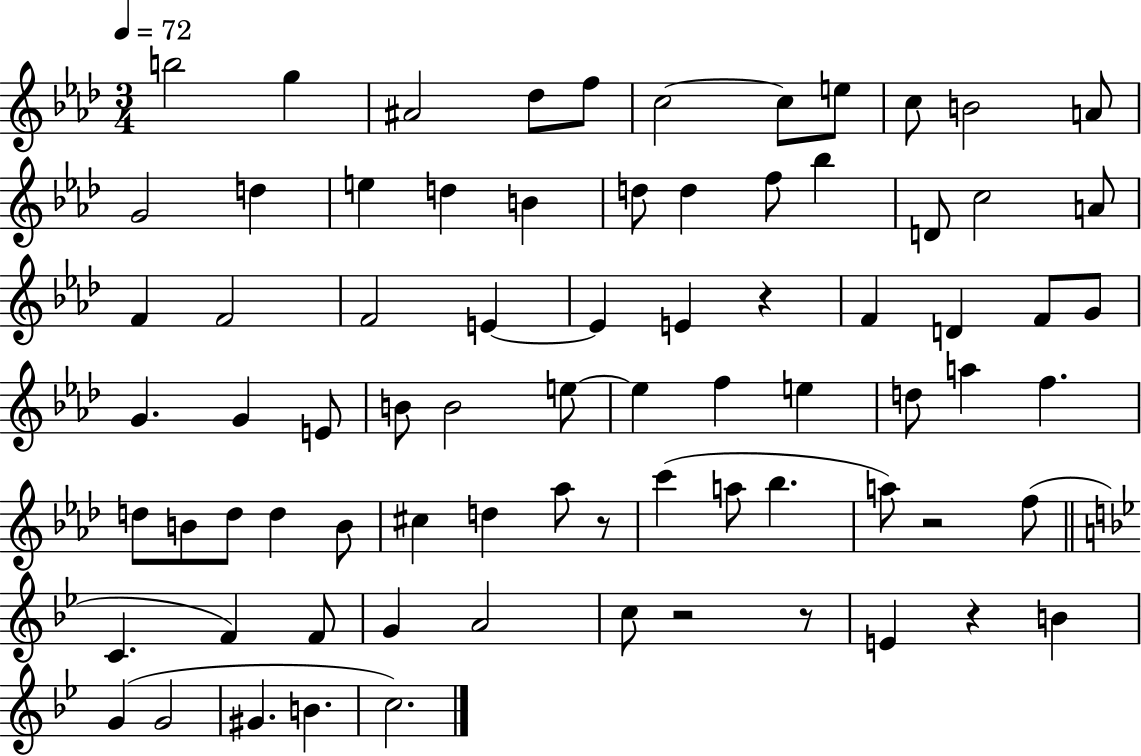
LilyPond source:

{
  \clef treble
  \numericTimeSignature
  \time 3/4
  \key aes \major
  \tempo 4 = 72
  b''2 g''4 | ais'2 des''8 f''8 | c''2~ c''8 e''8 | c''8 b'2 a'8 | \break g'2 d''4 | e''4 d''4 b'4 | d''8 d''4 f''8 bes''4 | d'8 c''2 a'8 | \break f'4 f'2 | f'2 e'4~ | e'4 e'4 r4 | f'4 d'4 f'8 g'8 | \break g'4. g'4 e'8 | b'8 b'2 e''8~ | e''4 f''4 e''4 | d''8 a''4 f''4. | \break d''8 b'8 d''8 d''4 b'8 | cis''4 d''4 aes''8 r8 | c'''4( a''8 bes''4. | a''8) r2 f''8( | \break \bar "||" \break \key g \minor c'4. f'4) f'8 | g'4 a'2 | c''8 r2 r8 | e'4 r4 b'4 | \break g'4( g'2 | gis'4. b'4. | c''2.) | \bar "|."
}